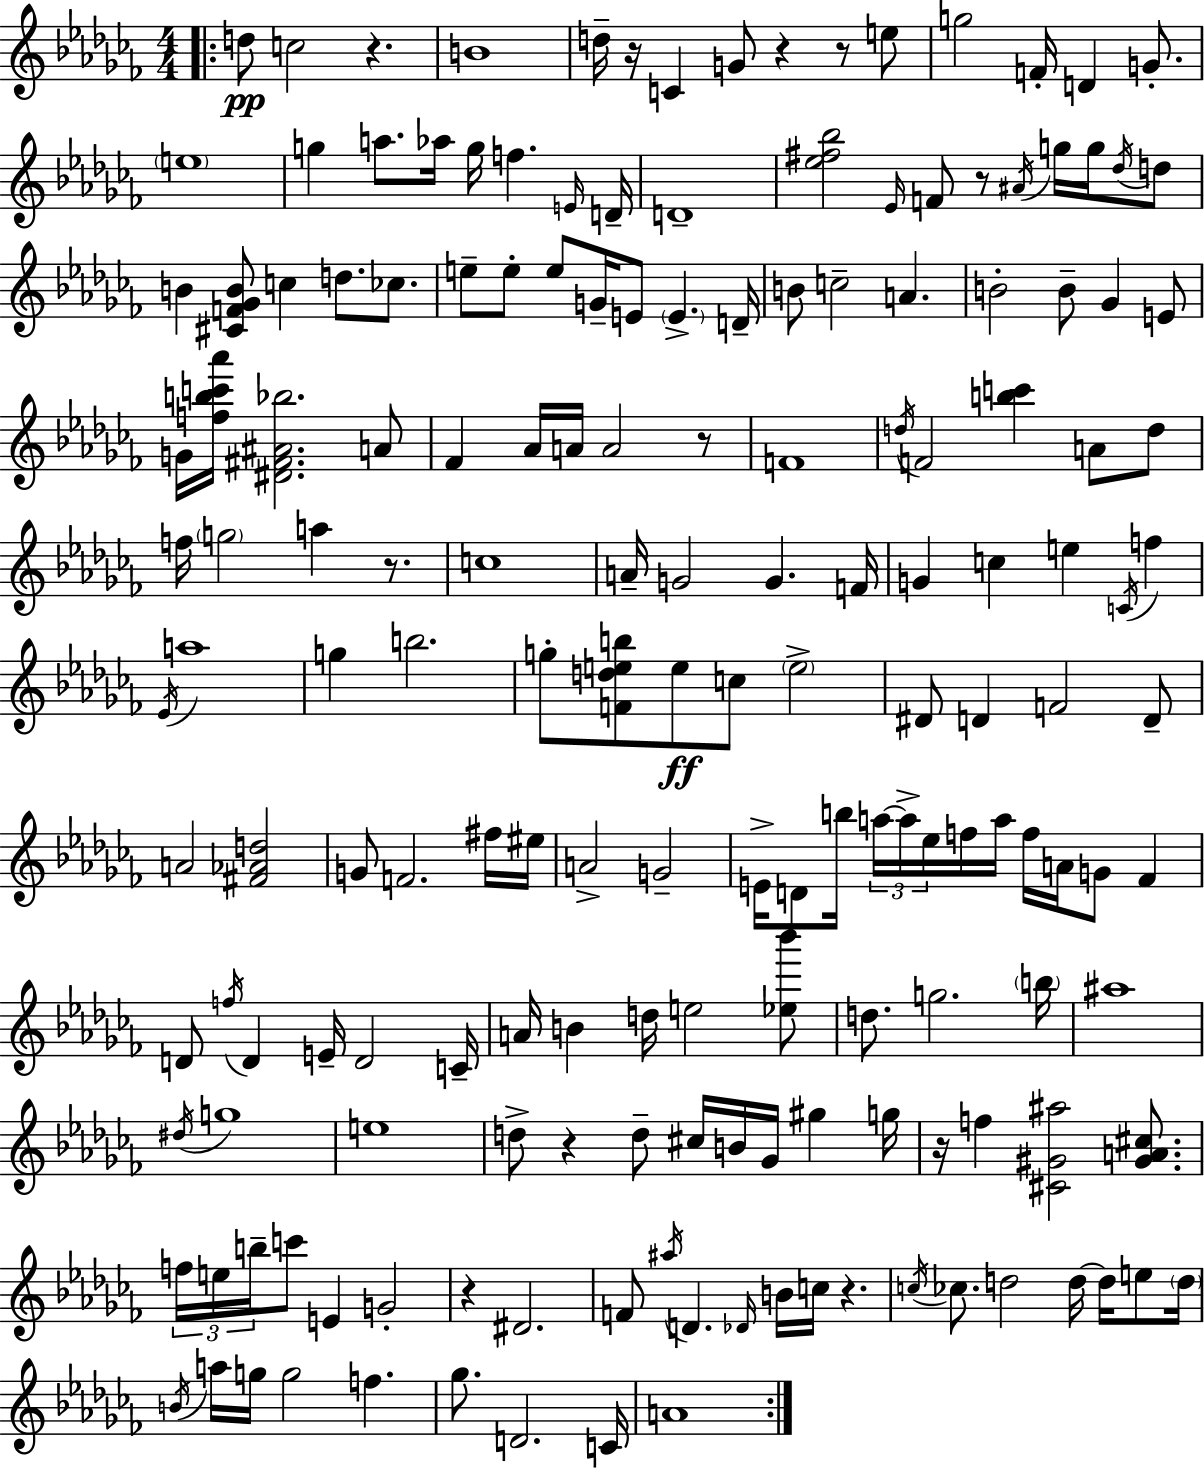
X:1
T:
M:4/4
L:1/8
K:Abm
|: !pp!=d =c4 z3 | =B8 | !tenuto!=d/2 z/2 =C2 =G z2 z =e | =g4 .=F/2 =D2 .=G3/2 |
=e8 | =g2 =a3/2 _a/2 =g/2 =f3 {=E/2} !tenuto!=D/2 | !tenuto!=D8 | [e^fb]4 {E/2} =F z {/^A/2} =g/2 =g/2 {/d/2} =d |
=B2 [^C=FG=B] =c2 =d3/2 _c3/2 | !tenuto!=e .=e =e !tenuto!=G/2 =E !accent!=E3 !tenuto!=D/2 | =B !tenuto!=c4 =A3 | .=B4 !tenuto!=B G2 =E |
=G/2 [=f=b=c'a']/2 [^D^F^A_b]6 =A | F2 A/2 =A/2 =A4 z | =F8 | {/=d/2} =F4 [=b=c']2 =A =d |
=f/2 =g4 =a2 z3/2 | =c8 | !tenuto!=A/2 =G4 =G3 =F/2 | =G2 =c2 =e2 {/=C/2} =f2 |
{/E/2} =a8 | =g2 =b6 | .=g [=F=d=e=b] !ff!=e =c !accent!=e4 | ^D =D2 =F4 !tenuto!=D |
=A4 [^F_A=d]4 | =G =F6 ^f/2 ^e/2 | !accent!=A4 !tenuto!=G4 | !accent!=E/2 =D =b/2 (3=a/2- !accent!=a/2 _e/2 =f/2 =a/2 =f/2 =A/2 =G _F2 |
=D {/=f/2} =D2 !tenuto!=E/2 =D4 !tenuto!=C/2 | =A/2 =B2 =d/2 =e4 [_e_b'] | =d3/2 =g6 =b/2 | ^a8 |
{/^d/2} =g8 | =e8 | !accent!=d z2 !tenuto!=d ^c/2 =B/2 G/2 ^g2 =g/2 | z/2 =f2 [^C^G^a]4 [^G=A^c]3/2 |
(3=f/2 =e/2 !tenuto!=b/2 =c' =E2 .=G4 | z2 ^D6 | =F {/^a/2} =D3 {_D/2} =B/2 =c/2 z3 | {/=c/2} _c3/2 =d4 =d/2- =d/2 =e =d/2 |
{/=B/2} =a/2 =g/2 =g4 =f3 | g3/2 =D6 =C/2 | =A8 :|